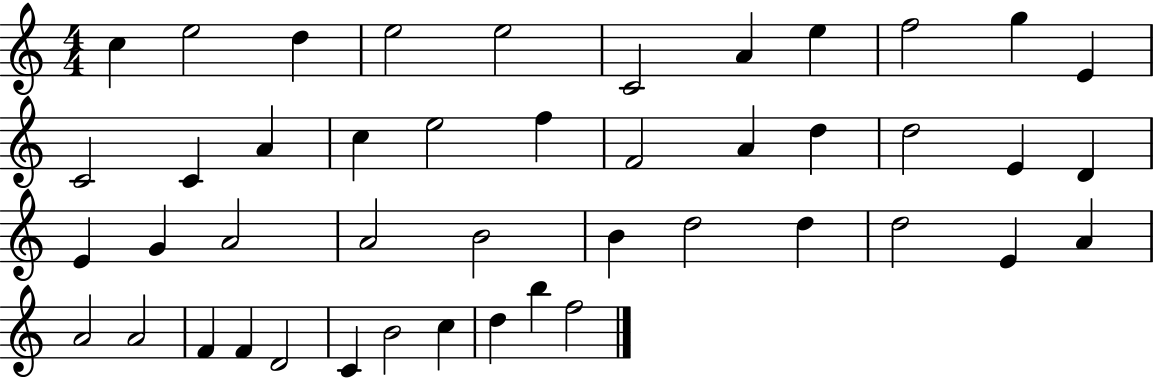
{
  \clef treble
  \numericTimeSignature
  \time 4/4
  \key c \major
  c''4 e''2 d''4 | e''2 e''2 | c'2 a'4 e''4 | f''2 g''4 e'4 | \break c'2 c'4 a'4 | c''4 e''2 f''4 | f'2 a'4 d''4 | d''2 e'4 d'4 | \break e'4 g'4 a'2 | a'2 b'2 | b'4 d''2 d''4 | d''2 e'4 a'4 | \break a'2 a'2 | f'4 f'4 d'2 | c'4 b'2 c''4 | d''4 b''4 f''2 | \break \bar "|."
}